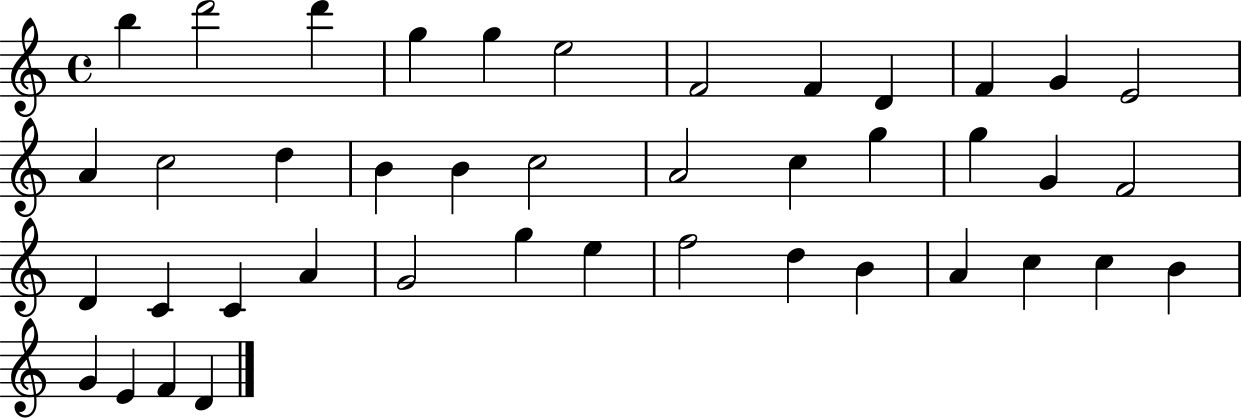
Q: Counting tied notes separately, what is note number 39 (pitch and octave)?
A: G4